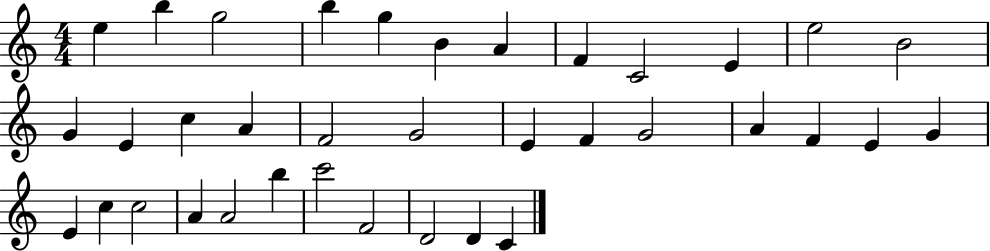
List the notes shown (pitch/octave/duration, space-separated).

E5/q B5/q G5/h B5/q G5/q B4/q A4/q F4/q C4/h E4/q E5/h B4/h G4/q E4/q C5/q A4/q F4/h G4/h E4/q F4/q G4/h A4/q F4/q E4/q G4/q E4/q C5/q C5/h A4/q A4/h B5/q C6/h F4/h D4/h D4/q C4/q